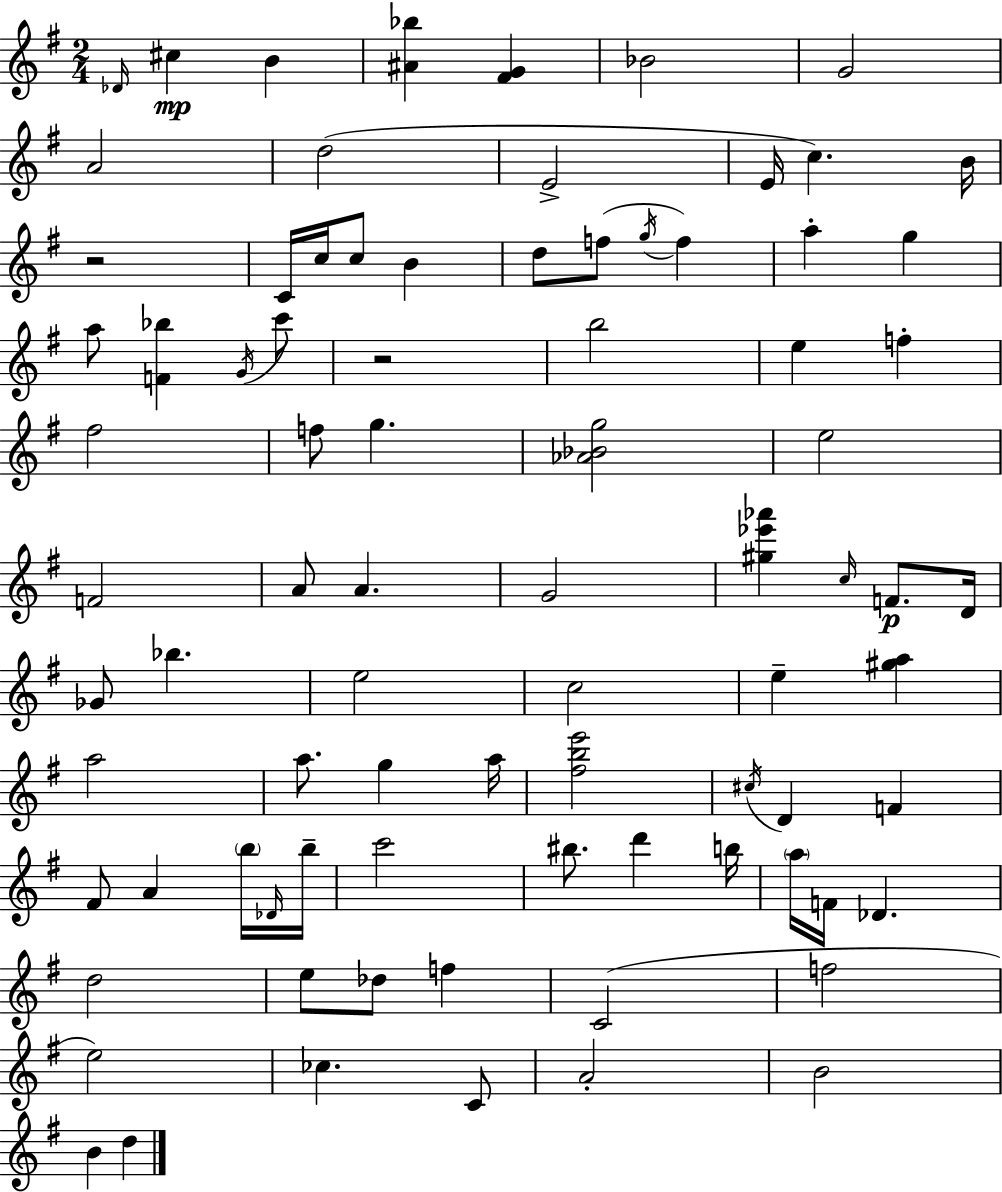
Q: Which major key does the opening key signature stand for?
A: G major